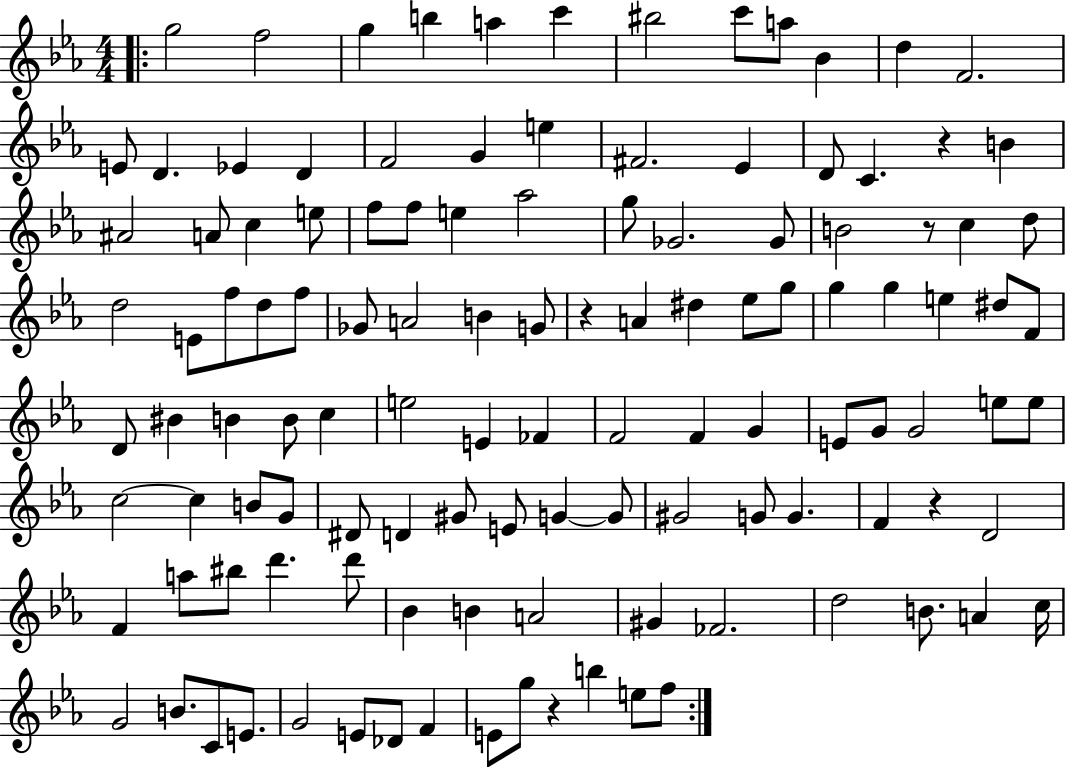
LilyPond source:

{
  \clef treble
  \numericTimeSignature
  \time 4/4
  \key ees \major
  \repeat volta 2 { \bar ".|:" g''2 f''2 | g''4 b''4 a''4 c'''4 | bis''2 c'''8 a''8 bes'4 | d''4 f'2. | \break e'8 d'4. ees'4 d'4 | f'2 g'4 e''4 | fis'2. ees'4 | d'8 c'4. r4 b'4 | \break ais'2 a'8 c''4 e''8 | f''8 f''8 e''4 aes''2 | g''8 ges'2. ges'8 | b'2 r8 c''4 d''8 | \break d''2 e'8 f''8 d''8 f''8 | ges'8 a'2 b'4 g'8 | r4 a'4 dis''4 ees''8 g''8 | g''4 g''4 e''4 dis''8 f'8 | \break d'8 bis'4 b'4 b'8 c''4 | e''2 e'4 fes'4 | f'2 f'4 g'4 | e'8 g'8 g'2 e''8 e''8 | \break c''2~ c''4 b'8 g'8 | dis'8 d'4 gis'8 e'8 g'4~ g'8 | gis'2 g'8 g'4. | f'4 r4 d'2 | \break f'4 a''8 bis''8 d'''4. d'''8 | bes'4 b'4 a'2 | gis'4 fes'2. | d''2 b'8. a'4 c''16 | \break g'2 b'8. c'8 e'8. | g'2 e'8 des'8 f'4 | e'8 g''8 r4 b''4 e''8 f''8 | }
}